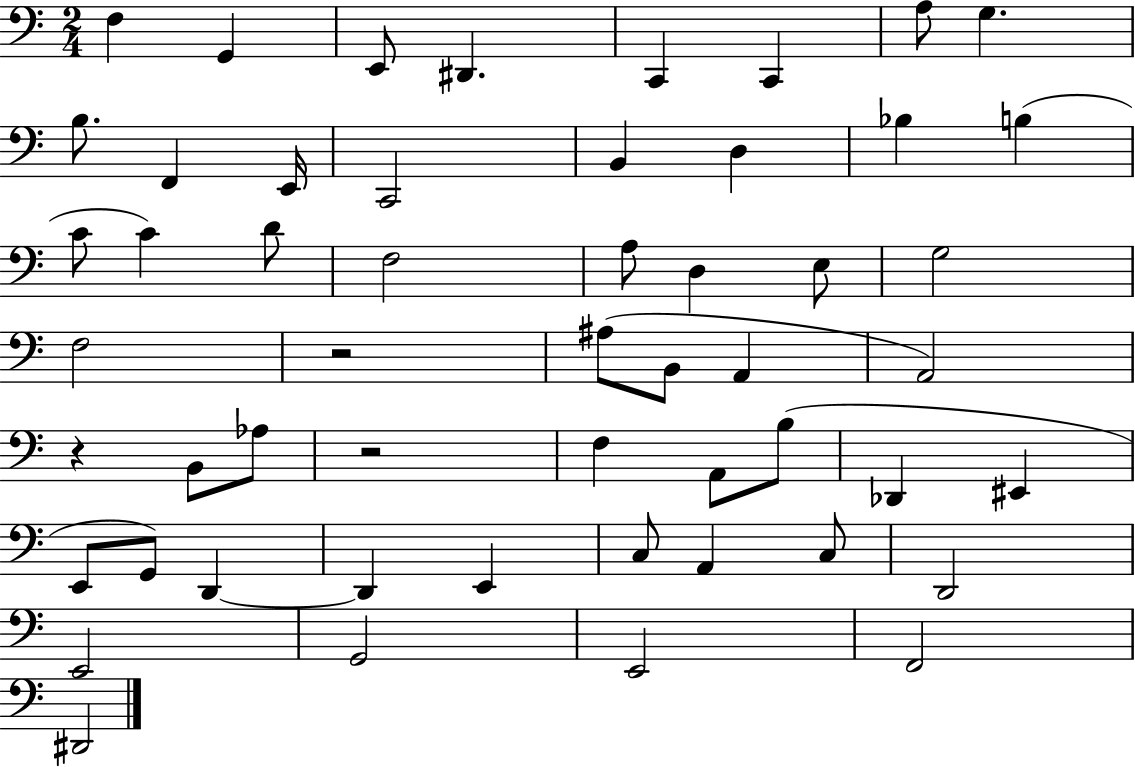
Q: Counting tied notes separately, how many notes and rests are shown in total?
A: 53